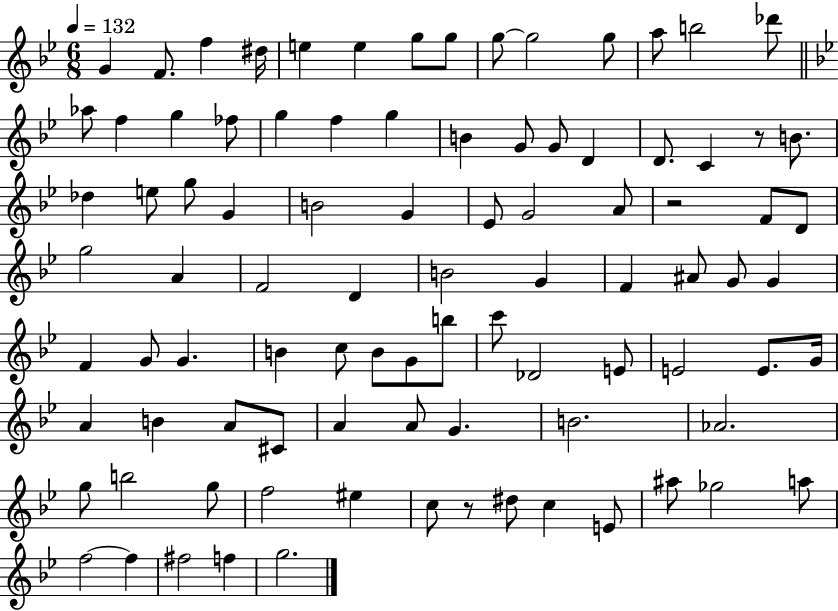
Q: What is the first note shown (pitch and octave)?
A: G4